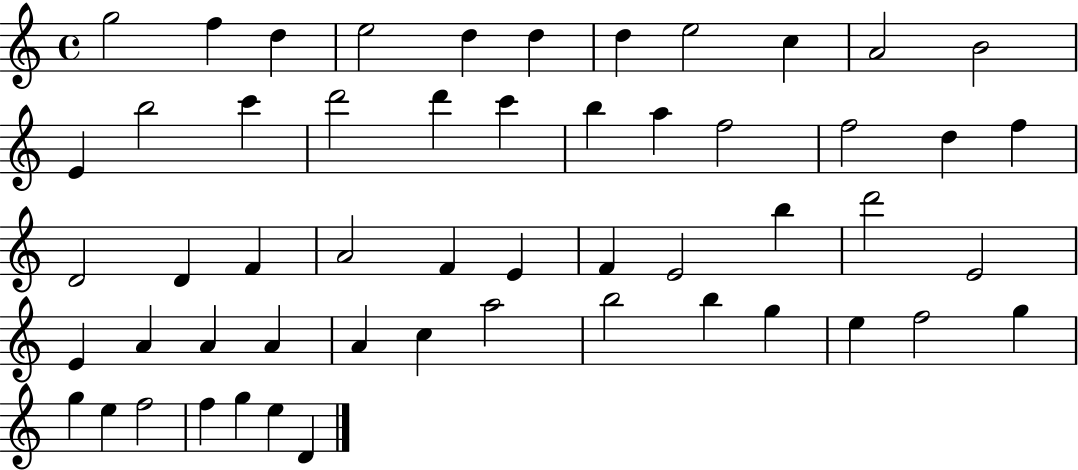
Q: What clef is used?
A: treble